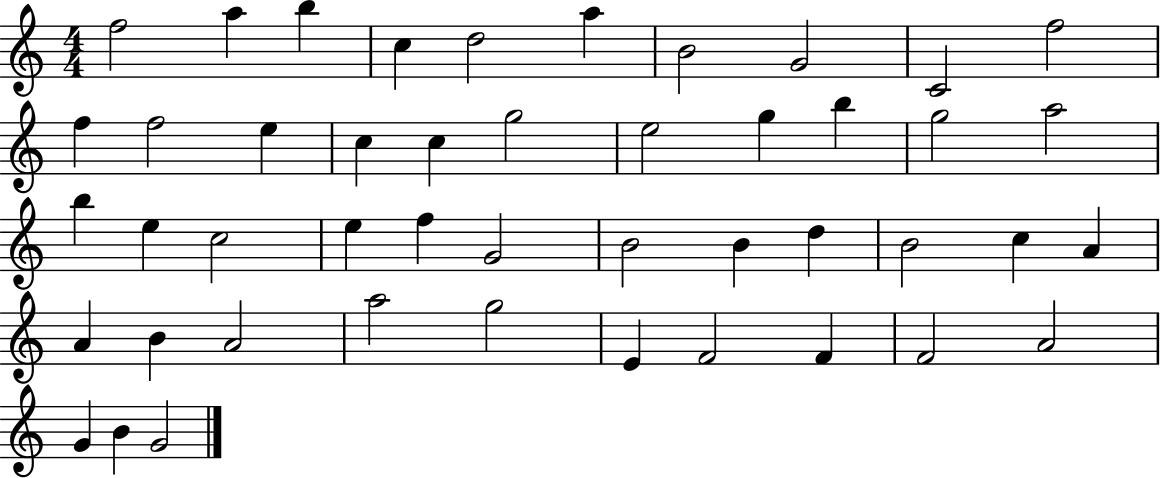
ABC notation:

X:1
T:
M:4/4
L:1/8
K:C
f4 a2 b2 | c2 d4 a2 | B4 G4 | C4 f4 |
f2 f4 e2 | c2 c2 g4 | e4 g2 b2 | g4 a4 |
b2 e2 c4 | e2 f2 G4 | B4 B2 d2 | B4 c2 A2 |
A2 B2 A4 | a4 g4 | E2 F4 F2 | F4 A4 |
G2 B2 G4 |]